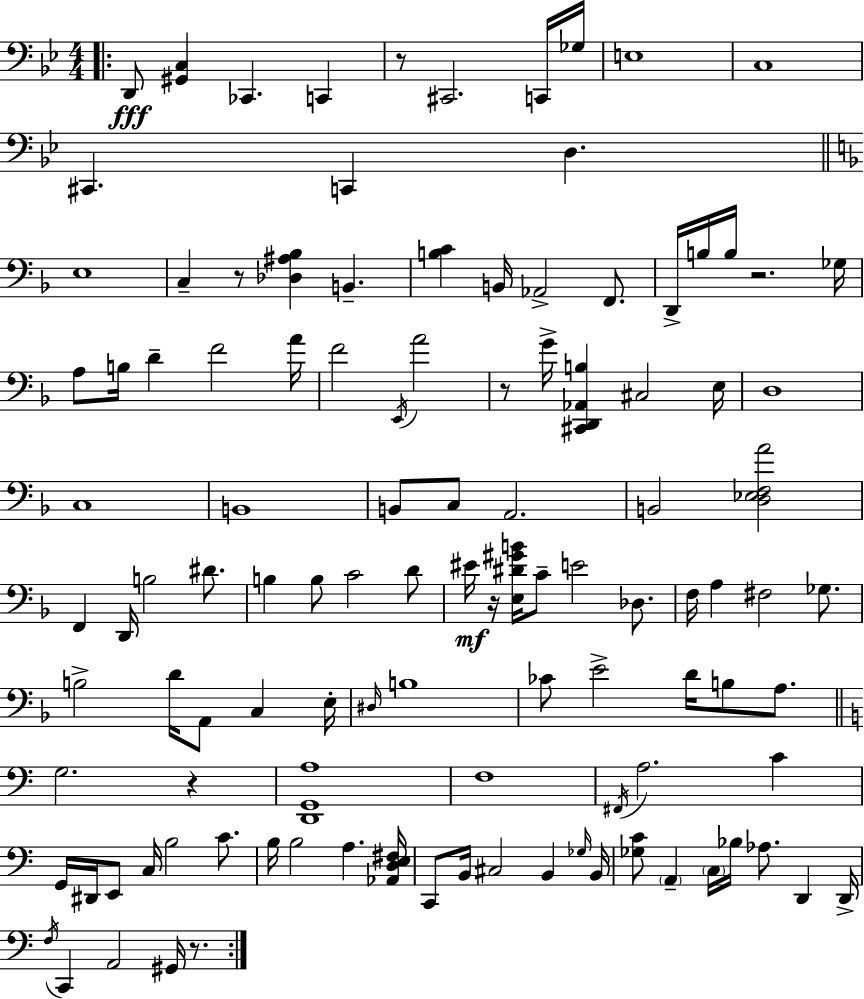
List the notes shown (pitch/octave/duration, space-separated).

D2/e [G#2,C3]/q Cb2/q. C2/q R/e C#2/h. C2/s Gb3/s E3/w C3/w C#2/q. C2/q D3/q. E3/w C3/q R/e [Db3,A#3,Bb3]/q B2/q. [B3,C4]/q B2/s Ab2/h F2/e. D2/s B3/s B3/s R/h. Gb3/s A3/e B3/s D4/q F4/h A4/s F4/h {E2/s} A4/h R/e G4/s [C#2,D2,Ab2,B3]/q C#3/h E3/s D3/w C3/w B2/w B2/e C3/e A2/h. B2/h [D3,Eb3,F3,A4]/h F2/q D2/s B3/h D#4/e. B3/q B3/e C4/h D4/e E#4/s R/s [E3,D#4,G#4,B4]/s C4/e E4/h Db3/e. F3/s A3/q F#3/h Gb3/e. B3/h D4/s A2/e C3/q E3/s {D#3/s} B3/w Cb4/e E4/h D4/s B3/e A3/e. G3/h. R/q [D2,G2,A3]/w F3/w {F#2/s} A3/h. C4/q G2/s D#2/s E2/e C3/s B3/h C4/e. B3/s B3/h A3/q. [Ab2,D3,E3,F#3]/s C2/e B2/s C#3/h B2/q {Gb3/s} B2/s [Gb3,C4]/e A2/q C3/s Bb3/s Ab3/e. D2/q D2/s {F3/s} C2/q A2/h G#2/s R/e.